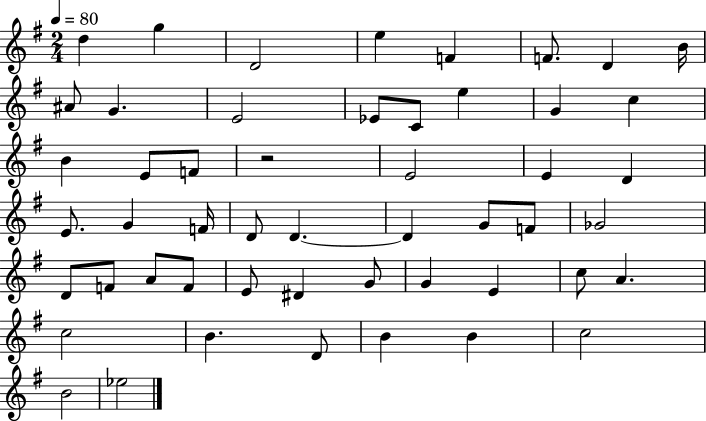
{
  \clef treble
  \numericTimeSignature
  \time 2/4
  \key g \major
  \tempo 4 = 80
  d''4 g''4 | d'2 | e''4 f'4 | f'8. d'4 b'16 | \break ais'8 g'4. | e'2 | ees'8 c'8 e''4 | g'4 c''4 | \break b'4 e'8 f'8 | r2 | e'2 | e'4 d'4 | \break e'8. g'4 f'16 | d'8 d'4.~ | d'4 g'8 f'8 | ges'2 | \break d'8 f'8 a'8 f'8 | e'8 dis'4 g'8 | g'4 e'4 | c''8 a'4. | \break c''2 | b'4. d'8 | b'4 b'4 | c''2 | \break b'2 | ees''2 | \bar "|."
}